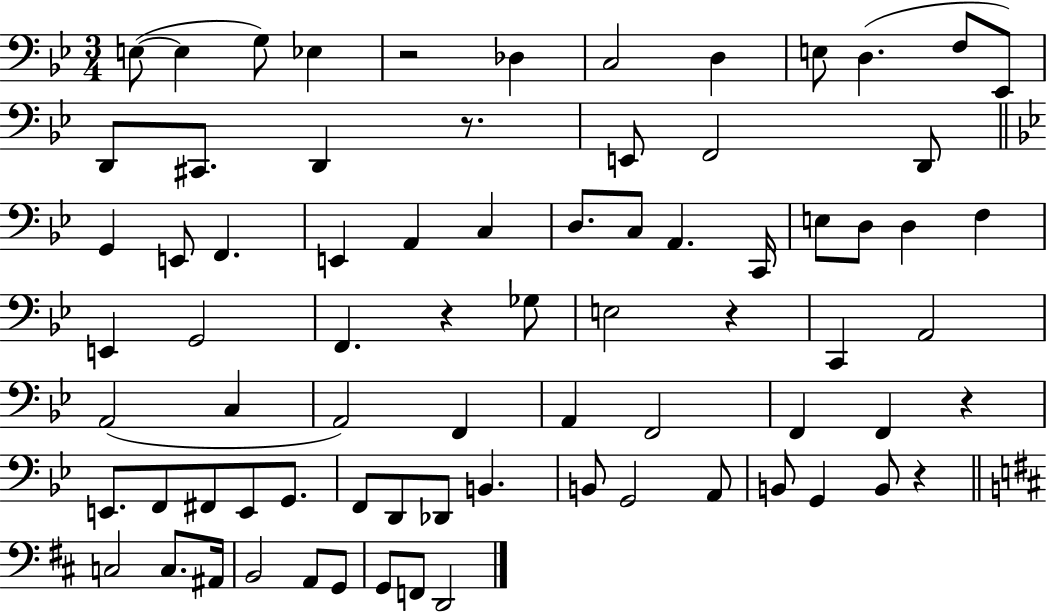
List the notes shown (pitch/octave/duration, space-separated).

E3/e E3/q G3/e Eb3/q R/h Db3/q C3/h D3/q E3/e D3/q. F3/e Eb2/e D2/e C#2/e. D2/q R/e. E2/e F2/h D2/e G2/q E2/e F2/q. E2/q A2/q C3/q D3/e. C3/e A2/q. C2/s E3/e D3/e D3/q F3/q E2/q G2/h F2/q. R/q Gb3/e E3/h R/q C2/q A2/h A2/h C3/q A2/h F2/q A2/q F2/h F2/q F2/q R/q E2/e. F2/e F#2/e E2/e G2/e. F2/e D2/e Db2/e B2/q. B2/e G2/h A2/e B2/e G2/q B2/e R/q C3/h C3/e. A#2/s B2/h A2/e G2/e G2/e F2/e D2/h